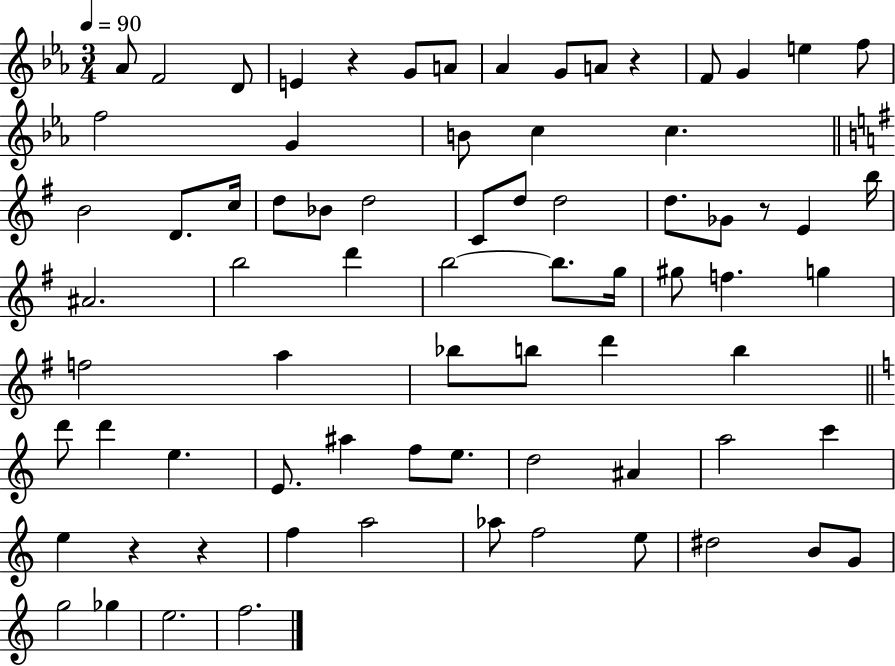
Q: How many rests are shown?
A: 5